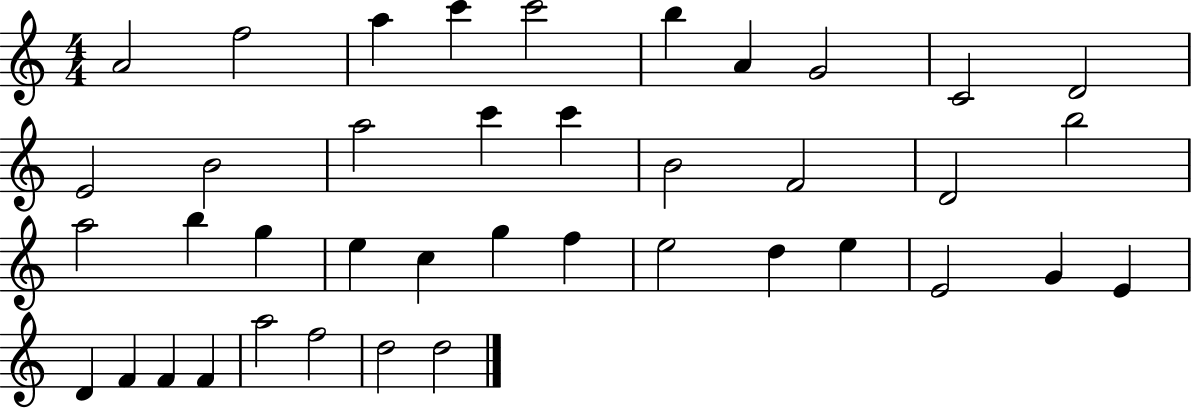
X:1
T:
M:4/4
L:1/8
K:C
A4 f4 | a2 c'2 c'4 | b2 A2 G4 | C4 D4 |
E4 B4 | a4 c'2 c'2 | B4 F4 | D4 b4 |
a4 b2 g2 | e2 c2 g2 f2 | e4 d2 e2 | E4 G2 E2 |
D2 F2 F2 F2 | a4 f4 | d4 d4 |]